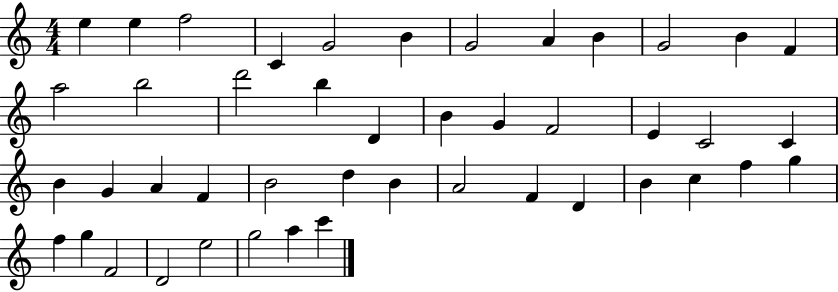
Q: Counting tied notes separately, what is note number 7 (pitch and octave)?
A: G4